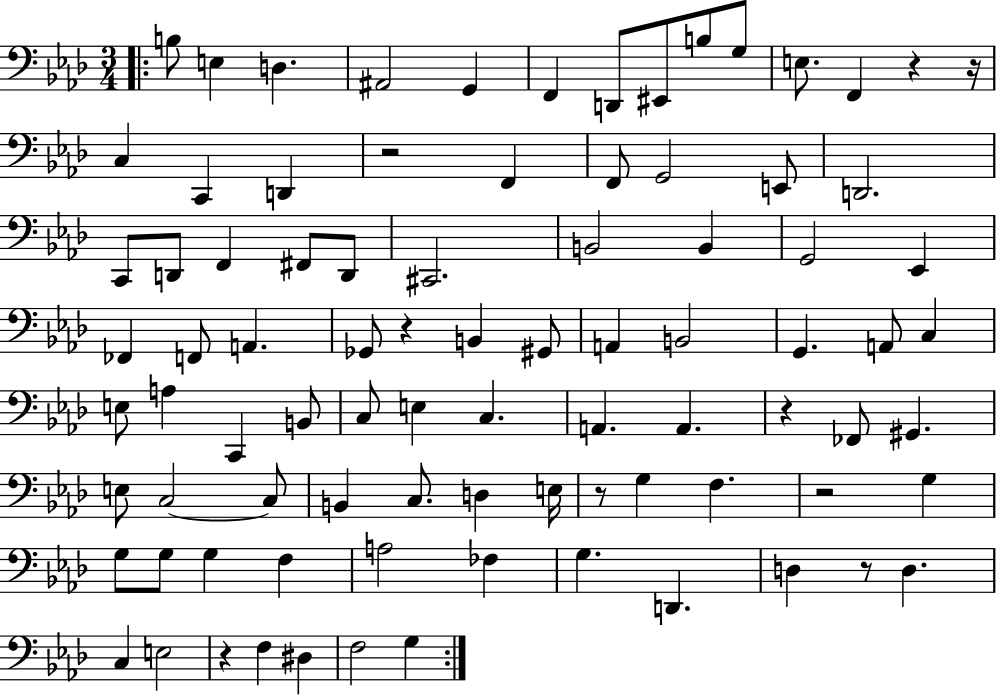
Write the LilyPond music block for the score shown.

{
  \clef bass
  \numericTimeSignature
  \time 3/4
  \key aes \major
  \repeat volta 2 { \bar ".|:" b8 e4 d4. | ais,2 g,4 | f,4 d,8 eis,8 b8 g8 | e8. f,4 r4 r16 | \break c4 c,4 d,4 | r2 f,4 | f,8 g,2 e,8 | d,2. | \break c,8 d,8 f,4 fis,8 d,8 | cis,2. | b,2 b,4 | g,2 ees,4 | \break fes,4 f,8 a,4. | ges,8 r4 b,4 gis,8 | a,4 b,2 | g,4. a,8 c4 | \break e8 a4 c,4 b,8 | c8 e4 c4. | a,4. a,4. | r4 fes,8 gis,4. | \break e8 c2~ c8 | b,4 c8. d4 e16 | r8 g4 f4. | r2 g4 | \break g8 g8 g4 f4 | a2 fes4 | g4. d,4. | d4 r8 d4. | \break c4 e2 | r4 f4 dis4 | f2 g4 | }
}